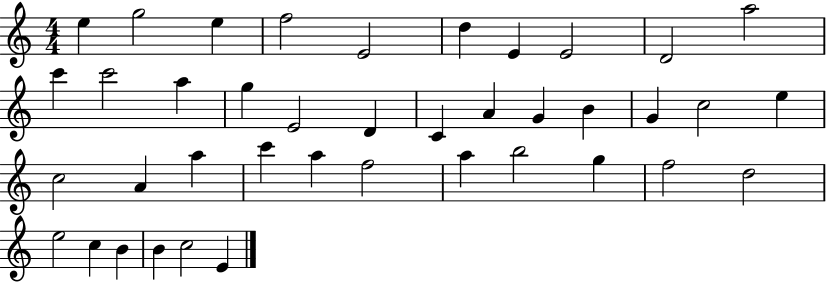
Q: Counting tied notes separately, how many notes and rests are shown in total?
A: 40